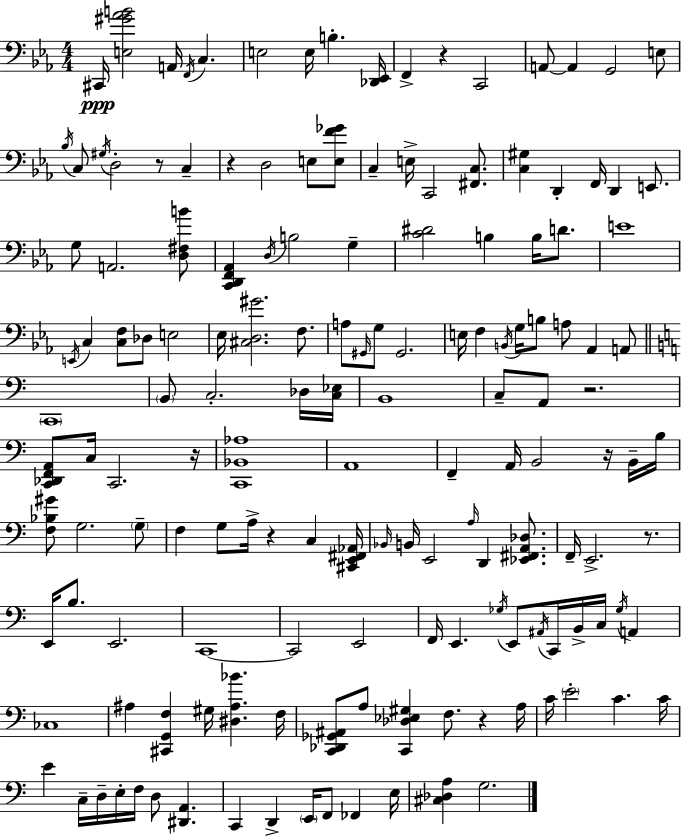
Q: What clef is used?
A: bass